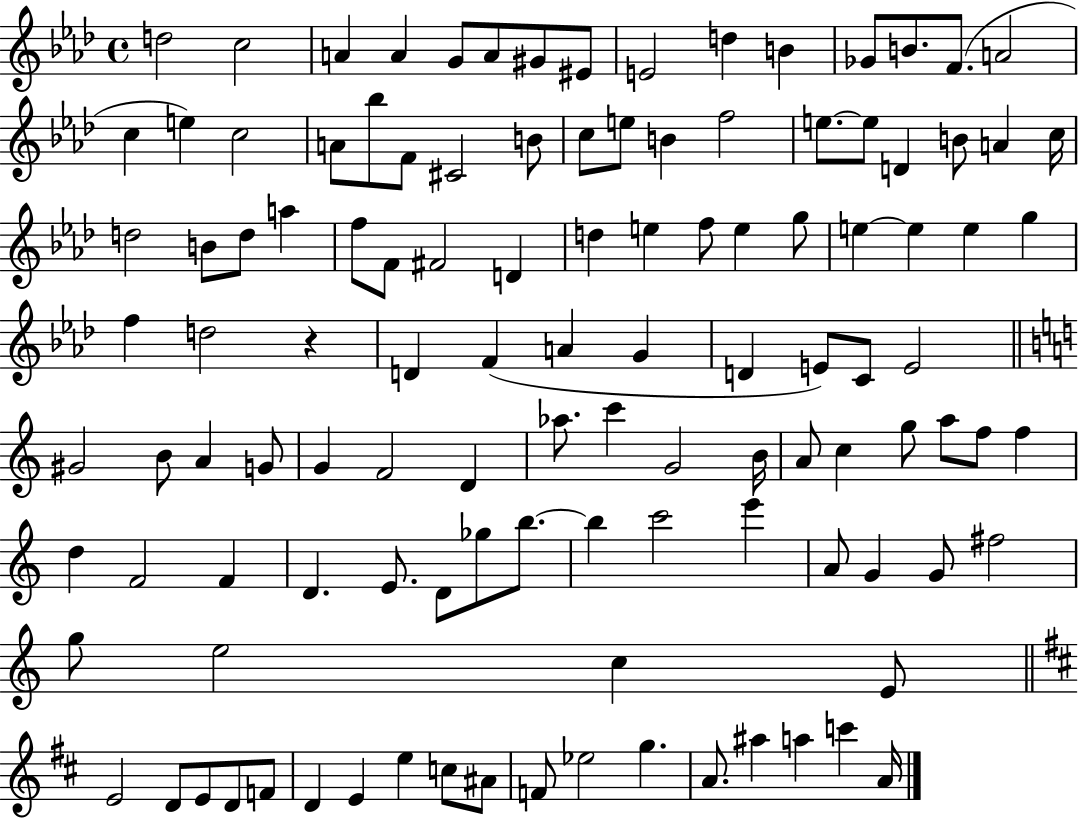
{
  \clef treble
  \time 4/4
  \defaultTimeSignature
  \key aes \major
  d''2 c''2 | a'4 a'4 g'8 a'8 gis'8 eis'8 | e'2 d''4 b'4 | ges'8 b'8. f'8.( a'2 | \break c''4 e''4) c''2 | a'8 bes''8 f'8 cis'2 b'8 | c''8 e''8 b'4 f''2 | e''8.~ e''8 d'4 b'8 a'4 c''16 | \break d''2 b'8 d''8 a''4 | f''8 f'8 fis'2 d'4 | d''4 e''4 f''8 e''4 g''8 | e''4~ e''4 e''4 g''4 | \break f''4 d''2 r4 | d'4 f'4( a'4 g'4 | d'4 e'8) c'8 e'2 | \bar "||" \break \key c \major gis'2 b'8 a'4 g'8 | g'4 f'2 d'4 | aes''8. c'''4 g'2 b'16 | a'8 c''4 g''8 a''8 f''8 f''4 | \break d''4 f'2 f'4 | d'4. e'8. d'8 ges''8 b''8.~ | b''4 c'''2 e'''4 | a'8 g'4 g'8 fis''2 | \break g''8 e''2 c''4 e'8 | \bar "||" \break \key d \major e'2 d'8 e'8 d'8 f'8 | d'4 e'4 e''4 c''8 ais'8 | f'8 ees''2 g''4. | a'8. ais''4 a''4 c'''4 a'16 | \break \bar "|."
}